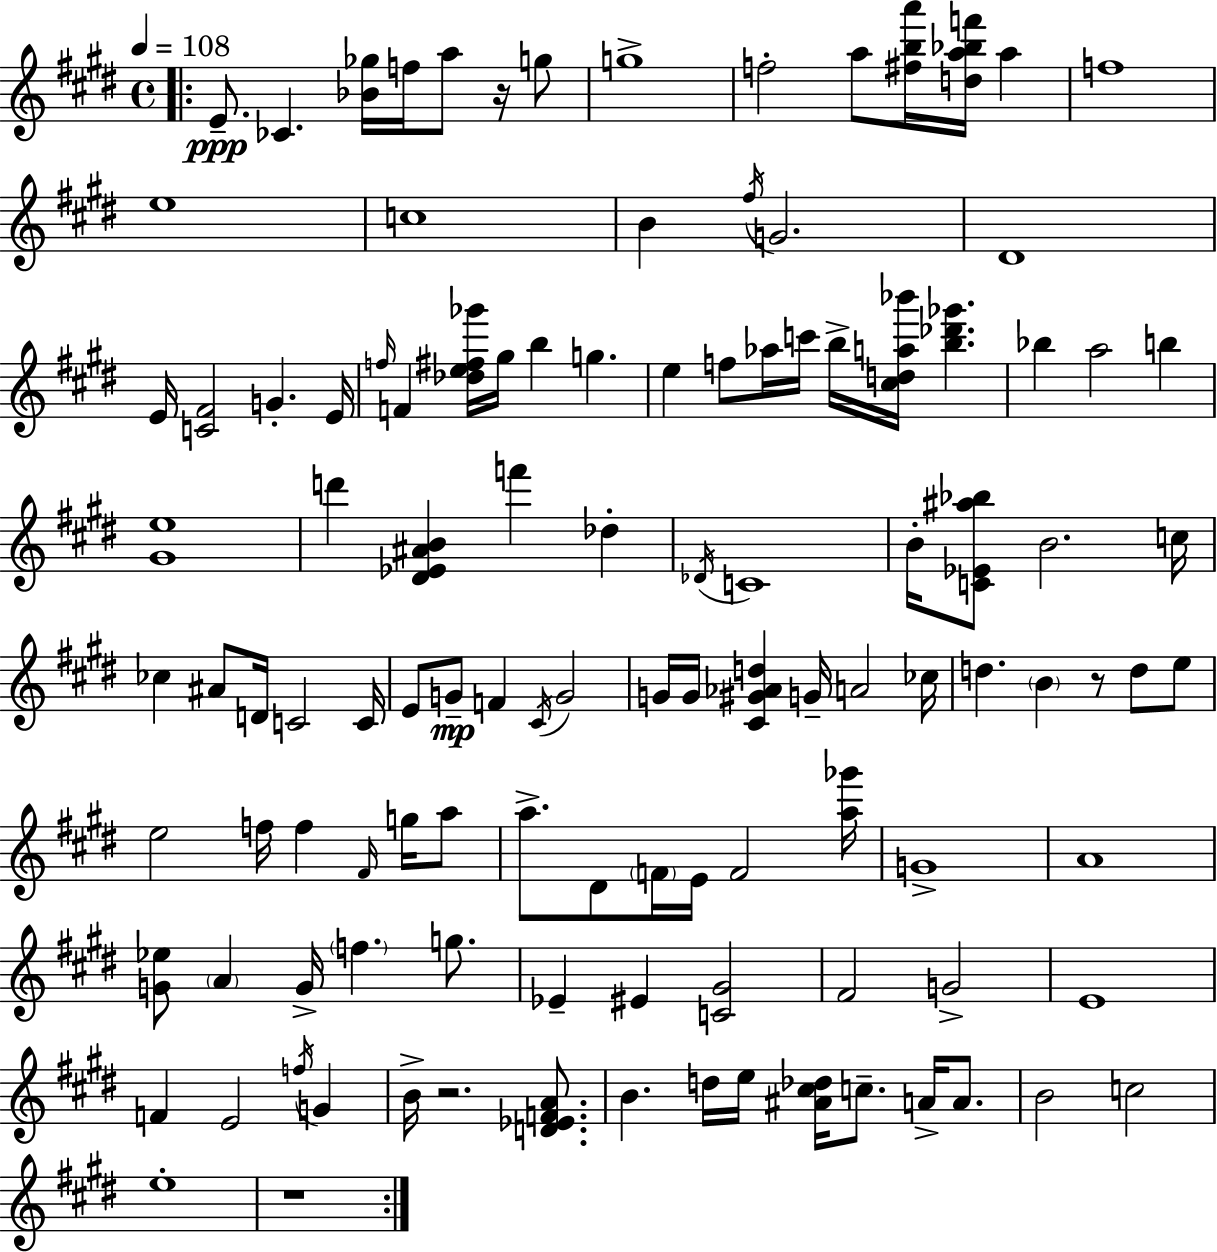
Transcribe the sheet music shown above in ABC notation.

X:1
T:
M:C
L:1/8
Q:1/4=108
K:E
|: !ppp!!tenuto!E3/2 _C3 [_B_g]/2 =f/2 a z/2 =g | !accent!=g8 | .=f4 a [^fba']/2 [=da_b=f']/2 a2 | =f8 |
e8 | =c8 | B2 {/f/2} =G6 | D8 |
E/2 [=CF]4 .=G3 E/2 | {=f/2} =F2 [_de^f_g']/2 ^g/2 b2 =g3 | e2 =f _a/2 =c'/2 !accent!b/2 [^c=d=a_b']/2 [=b_d'_g']3 | _b2 a4 =b2 |
[Ge]8 | =d'2 [^D_E^AB]2 =f'2 ._d2 | {/_D/2} =C8 | .B/2 [=C_E^a_b] =B6 =c/2 |
_c2 ^A =D/2 =C4 =C/2 | E !mp!!tenuto!=G =F2 {/C/2} =G4 | =G/2 =G/2 [C^G_A=d]2 !tenuto!=G/2 =A4 _c/2 | =d3 B2 z =d e |
e4 =f/2 =f2 {^F/2} =g/2 a | !accent!a3/2 D =F/2 E/2 =F4 [a_g']/2 | !accent!=G8 | A8 |
[=G_e] A2 !accent!=G/2 =f3 =g3/2 | !tenuto!_E2 ^E2 [=CG]4 | F4 !accent!=G4 | E8 |
=F2 E4 {/=f/2} =G2 | !accent!B/2 z6 [=D_E=FA]3/2 | B3 =d/2 e/2 [^Ac_d]/2 !tenuto!=c3/2 !accent!=A/2 =A3/2 | B4 =c4 |
.e8 | z8 :|